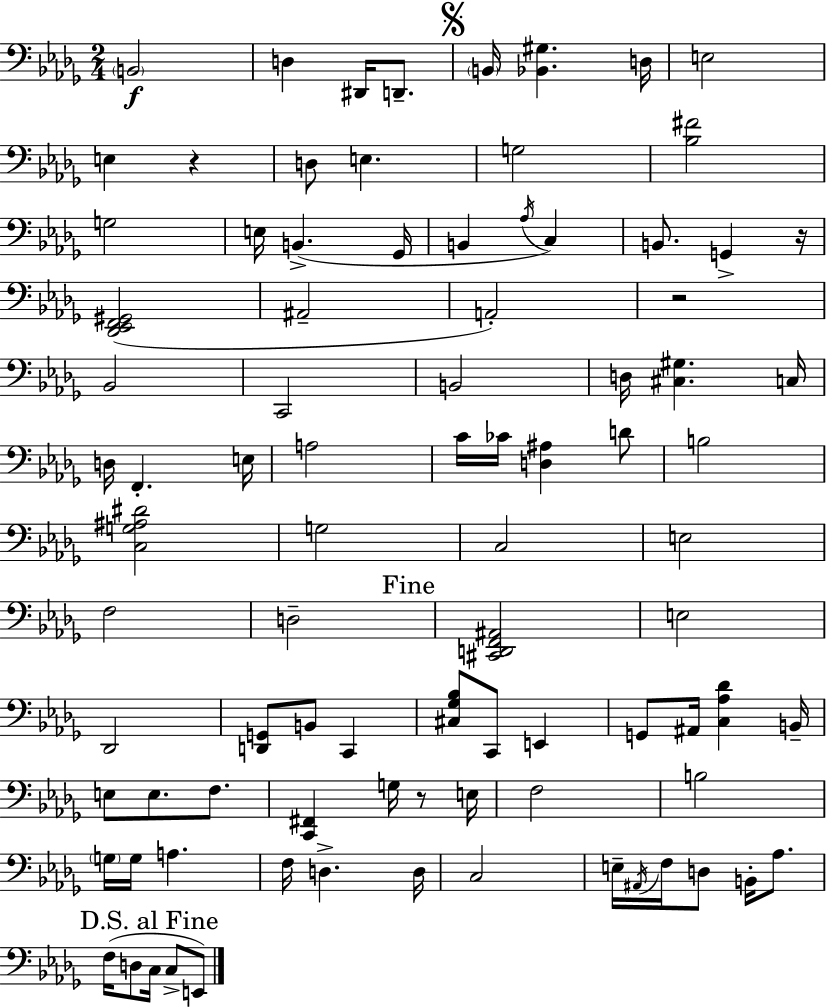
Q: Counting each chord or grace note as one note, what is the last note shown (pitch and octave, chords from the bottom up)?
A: E2